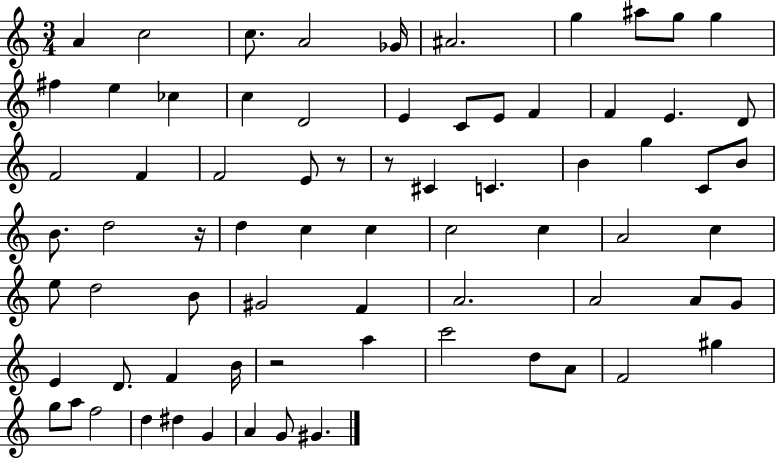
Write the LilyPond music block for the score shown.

{
  \clef treble
  \numericTimeSignature
  \time 3/4
  \key c \major
  a'4 c''2 | c''8. a'2 ges'16 | ais'2. | g''4 ais''8 g''8 g''4 | \break fis''4 e''4 ces''4 | c''4 d'2 | e'4 c'8 e'8 f'4 | f'4 e'4. d'8 | \break f'2 f'4 | f'2 e'8 r8 | r8 cis'4 c'4. | b'4 g''4 c'8 b'8 | \break b'8. d''2 r16 | d''4 c''4 c''4 | c''2 c''4 | a'2 c''4 | \break e''8 d''2 b'8 | gis'2 f'4 | a'2. | a'2 a'8 g'8 | \break e'4 d'8. f'4 b'16 | r2 a''4 | c'''2 d''8 a'8 | f'2 gis''4 | \break g''8 a''8 f''2 | d''4 dis''4 g'4 | a'4 g'8 gis'4. | \bar "|."
}